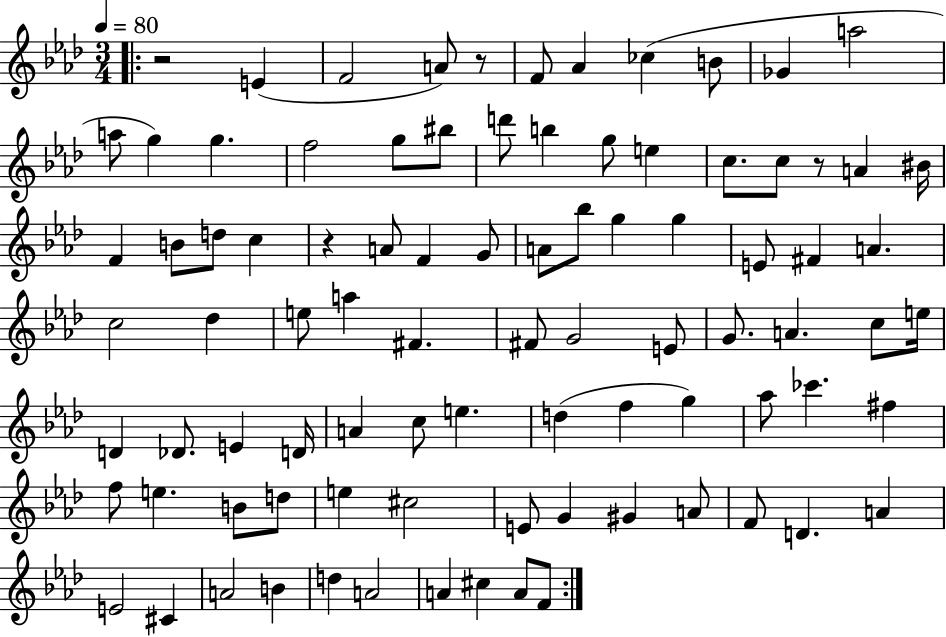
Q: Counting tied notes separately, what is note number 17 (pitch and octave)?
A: B5